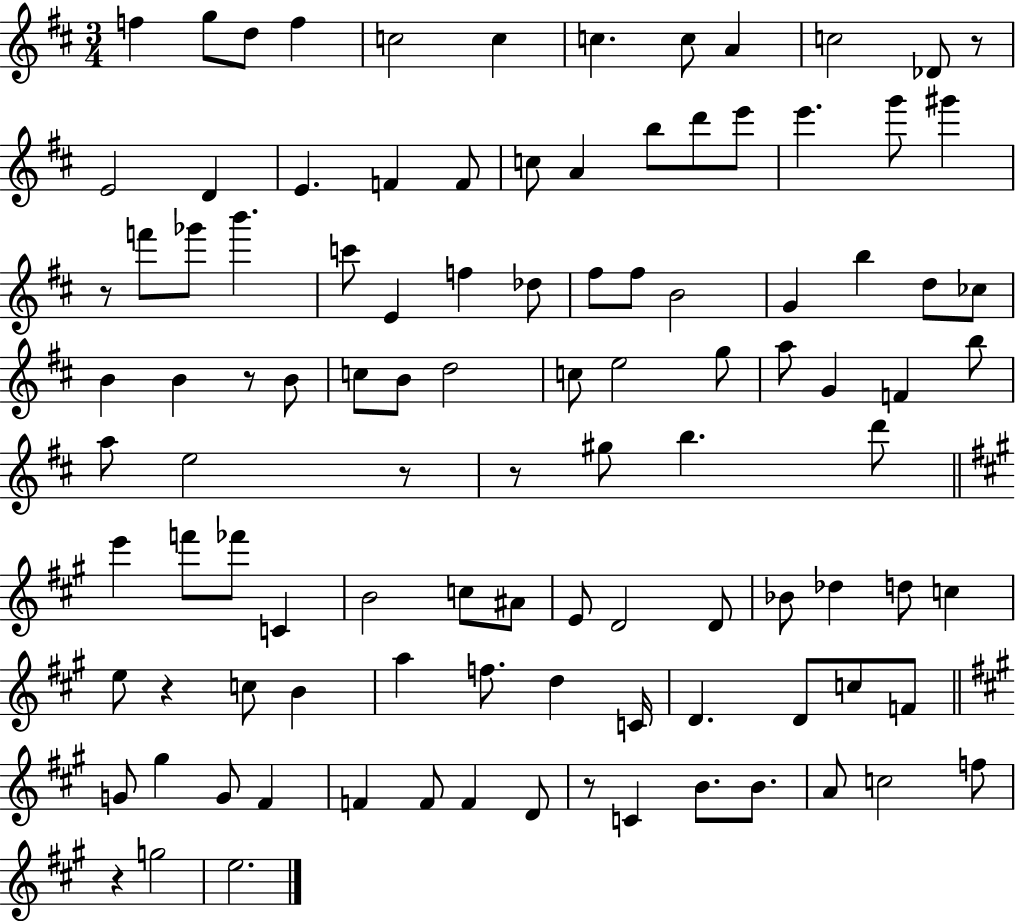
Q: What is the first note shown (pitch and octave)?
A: F5